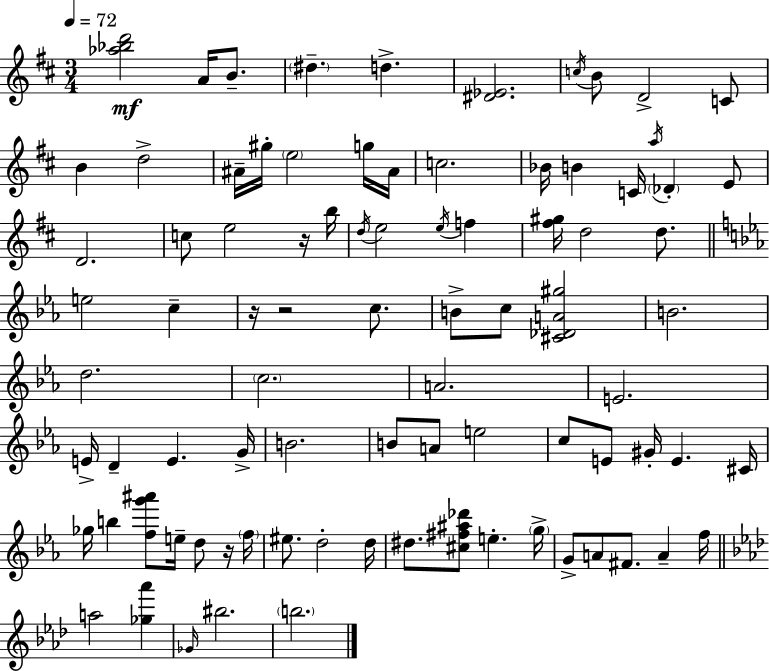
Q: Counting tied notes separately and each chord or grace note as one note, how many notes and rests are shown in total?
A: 86